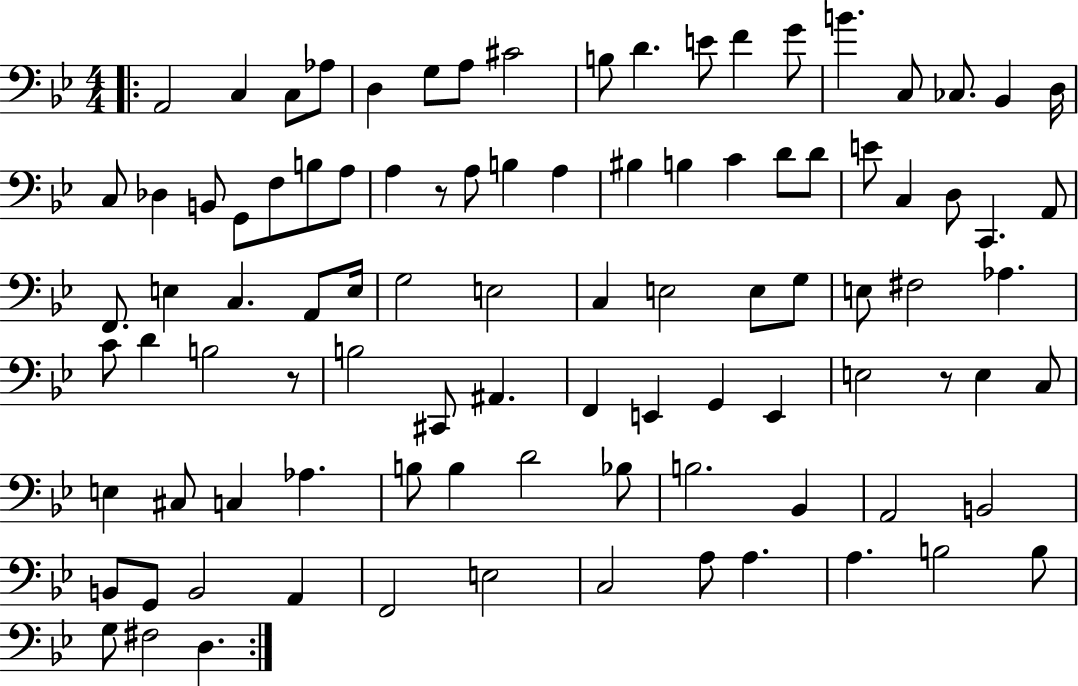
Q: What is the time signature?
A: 4/4